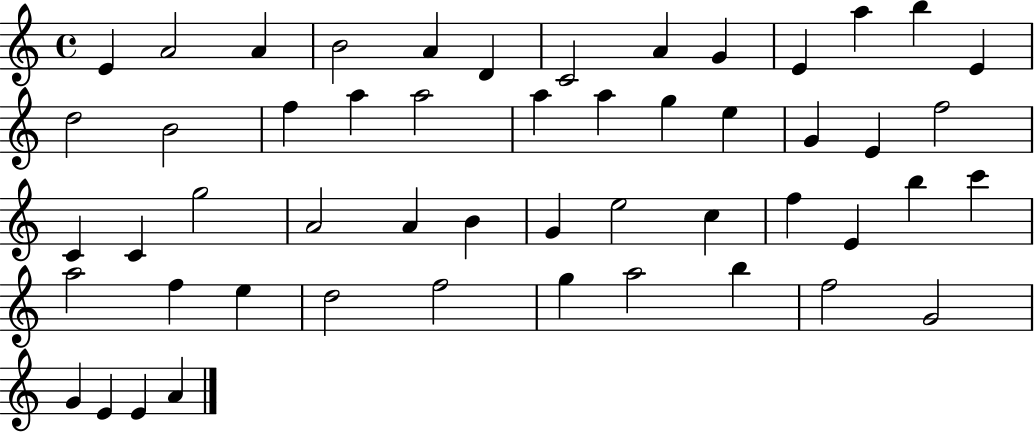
X:1
T:
M:C
L:1/8
K:C
E2 A4 A2 | B4 A2 D2 | C4 A2 G2 | E2 a2 b2 E2 |
d4 B4 | f2 a2 a4 | a2 a2 g2 e2 | G2 E2 f4 |
C2 C2 g4 | A4 A2 B2 | G2 e4 c2 | f2 E2 b2 c'2 |
a4 f2 e2 | d4 f4 | g2 a4 b2 | f4 G4 |
G2 E2 E2 A2 |]